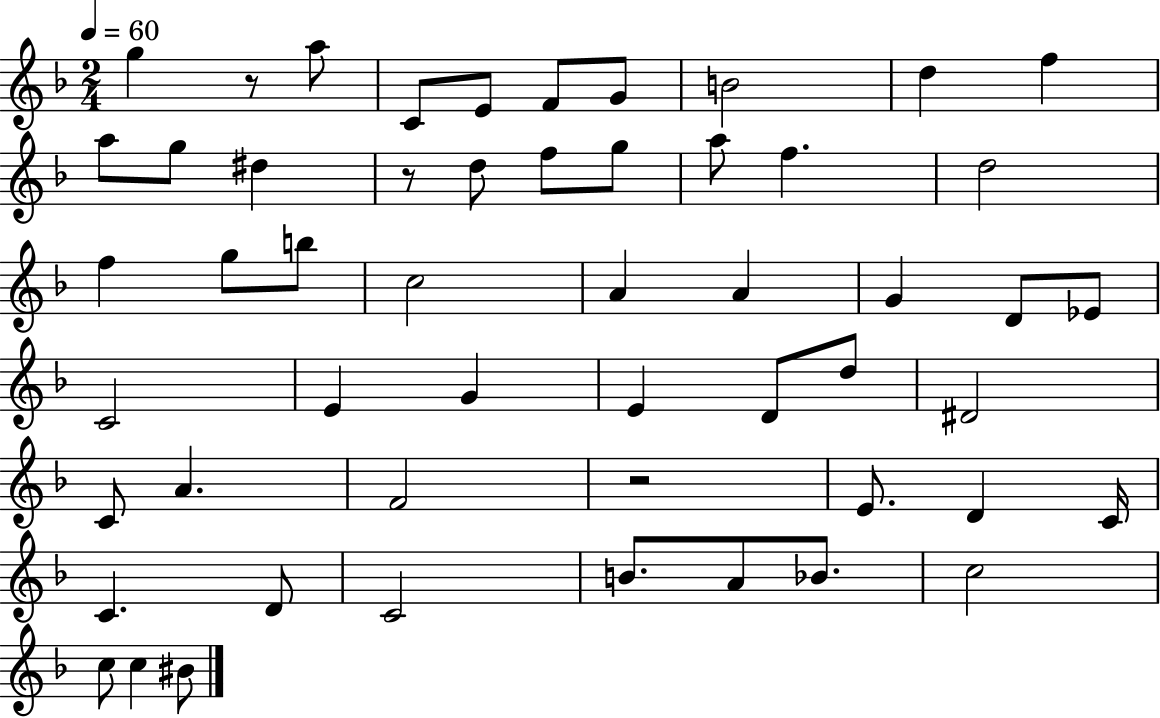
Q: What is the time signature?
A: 2/4